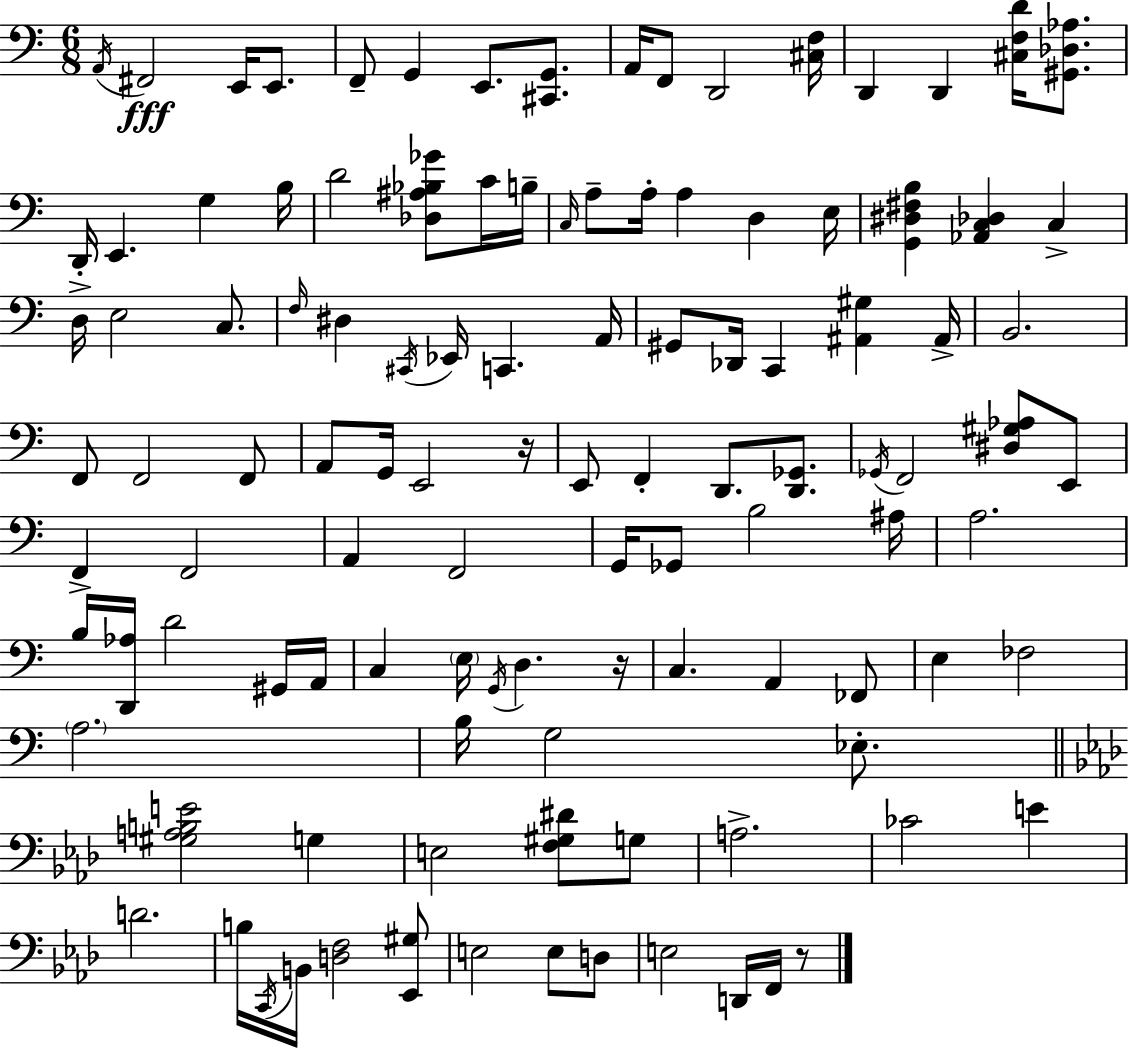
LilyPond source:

{
  \clef bass
  \numericTimeSignature
  \time 6/8
  \key a \minor
  \acciaccatura { a,16 }\fff fis,2 e,16 e,8. | f,8-- g,4 e,8. <cis, g,>8. | a,16 f,8 d,2 <cis f>16 | d,4 d,4 <cis f d'>16 <gis, des aes>8. | \break d,16-. e,4. g4 b16 | d'2 <des ais bes ges'>8 c'16 b16-- | \grace { c16 } a8-- a16-. a4 d4 e16 | <g, dis fis b>4 <aes, c des>4 c4-> | \break d16-> e2 c8. | \grace { f16 } dis4 \acciaccatura { cis,16 } ees,16 c,4. a,16 | gis,8 des,16 c,4 <ais, gis>4 ais,16-> | b,2. | \break f,8 f,2 f,8 | a,8 g,16 e,2 r16 | e,8 f,4-. d,8. <d, ges,>8. | \acciaccatura { ges,16 } f,2 <dis gis aes>8 e,8 | \break f,4-> f,2 | a,4 f,2 | g,16 ges,8 b2 ais16 | a2. | \break b16 <d, aes>16 d'2 gis,16 a,16 | c4 \parenthesize e16 \acciaccatura { g,16 } d4. r16 | c4. a,4 fes,8 | e4 fes2 | \break \parenthesize a2. | b16 g2 ees8.-. | \bar "||" \break \key aes \major <gis a b e'>2 g4 | e2 <f gis dis'>8 g8 | a2.-> | ces'2 e'4 | \break d'2. | b16 \acciaccatura { c,16 } b,16 <d f>2 <ees, gis>8 | e2 e8 d8 | e2 d,16 f,16 r8 | \break \bar "|."
}